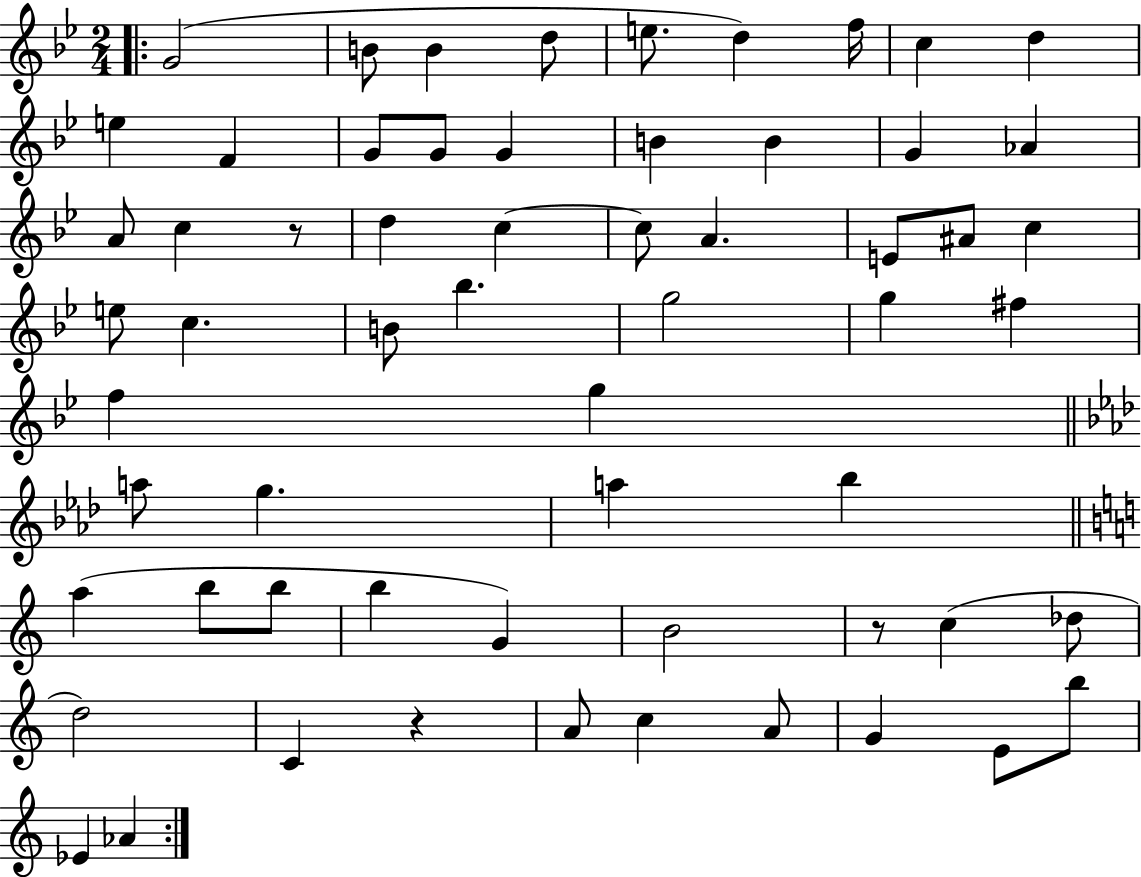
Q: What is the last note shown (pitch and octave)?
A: Ab4